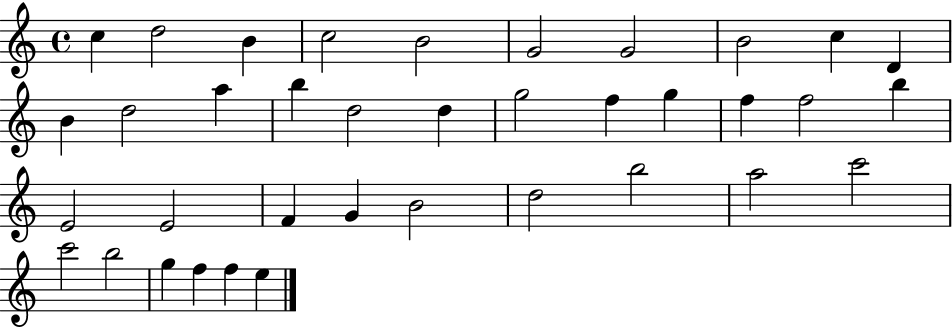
C5/q D5/h B4/q C5/h B4/h G4/h G4/h B4/h C5/q D4/q B4/q D5/h A5/q B5/q D5/h D5/q G5/h F5/q G5/q F5/q F5/h B5/q E4/h E4/h F4/q G4/q B4/h D5/h B5/h A5/h C6/h C6/h B5/h G5/q F5/q F5/q E5/q